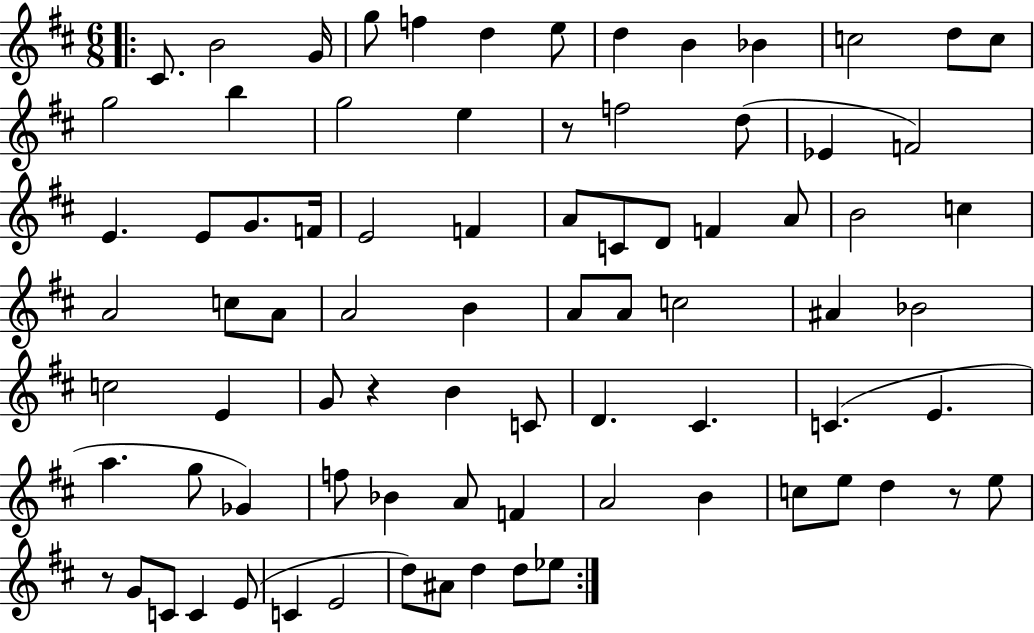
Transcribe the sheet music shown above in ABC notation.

X:1
T:
M:6/8
L:1/8
K:D
|: C3/2 B4 G/2 | g =f2 d2 e | d2 B2 _B2 | =c4 d =c |
g4 b2 | g4 e2 | z =f4 (d | _E2 =F4) |
E3 E G3/2 =F/2 | E4 =F2 | A =C D =F2 A | B4 =c2 |
A4 =c A | A4 B2 | A A =c4 | ^A2 _B4 |
=c4 E2 | G z2 B2 =C | D3 C3 | (=C3 E3 |
a3 g _G2) | =f _B2 A =F2 | A4 B2 | =c e d2 z e |
z G =C =C2 (E | =C2 E4 | d) ^A d2 d _e :|